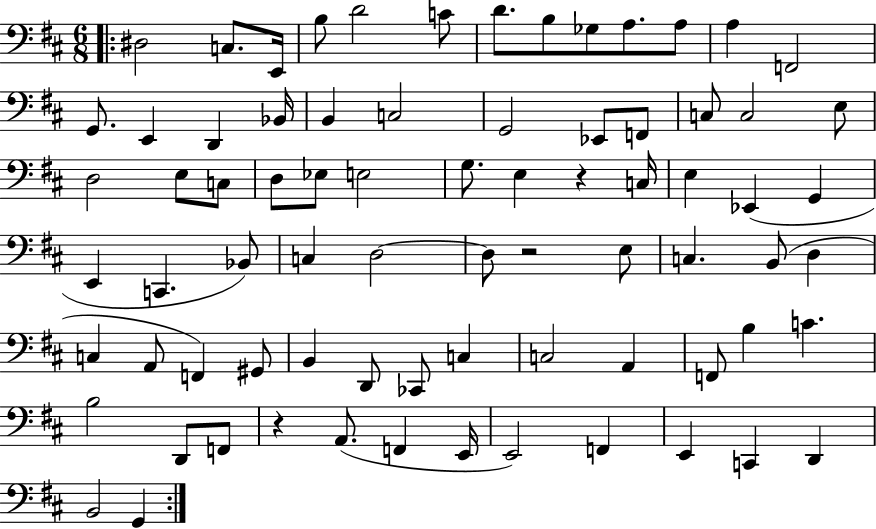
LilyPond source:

{
  \clef bass
  \numericTimeSignature
  \time 6/8
  \key d \major
  \repeat volta 2 { \bar ".|:" dis2 c8. e,16 | b8 d'2 c'8 | d'8. b8 ges8 a8. a8 | a4 f,2 | \break g,8. e,4 d,4 bes,16 | b,4 c2 | g,2 ees,8 f,8 | c8 c2 e8 | \break d2 e8 c8 | d8 ees8 e2 | g8. e4 r4 c16 | e4 ees,4( g,4 | \break e,4 c,4. bes,8) | c4 d2~ | d8 r2 e8 | c4. b,8( d4 | \break c4 a,8 f,4) gis,8 | b,4 d,8 ces,8 c4 | c2 a,4 | f,8 b4 c'4. | \break b2 d,8 f,8 | r4 a,8.( f,4 e,16 | e,2) f,4 | e,4 c,4 d,4 | \break b,2 g,4 | }
}